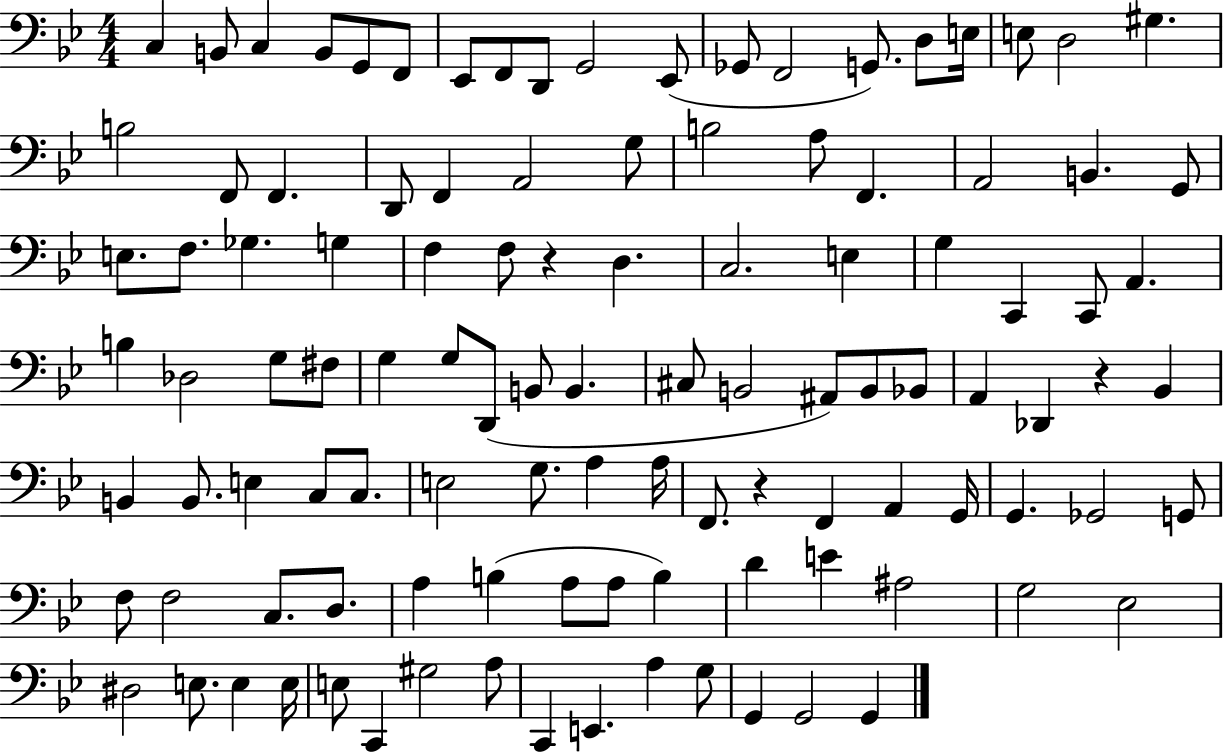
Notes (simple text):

C3/q B2/e C3/q B2/e G2/e F2/e Eb2/e F2/e D2/e G2/h Eb2/e Gb2/e F2/h G2/e. D3/e E3/s E3/e D3/h G#3/q. B3/h F2/e F2/q. D2/e F2/q A2/h G3/e B3/h A3/e F2/q. A2/h B2/q. G2/e E3/e. F3/e. Gb3/q. G3/q F3/q F3/e R/q D3/q. C3/h. E3/q G3/q C2/q C2/e A2/q. B3/q Db3/h G3/e F#3/e G3/q G3/e D2/e B2/e B2/q. C#3/e B2/h A#2/e B2/e Bb2/e A2/q Db2/q R/q Bb2/q B2/q B2/e. E3/q C3/e C3/e. E3/h G3/e. A3/q A3/s F2/e. R/q F2/q A2/q G2/s G2/q. Gb2/h G2/e F3/e F3/h C3/e. D3/e. A3/q B3/q A3/e A3/e B3/q D4/q E4/q A#3/h G3/h Eb3/h D#3/h E3/e. E3/q E3/s E3/e C2/q G#3/h A3/e C2/q E2/q. A3/q G3/e G2/q G2/h G2/q